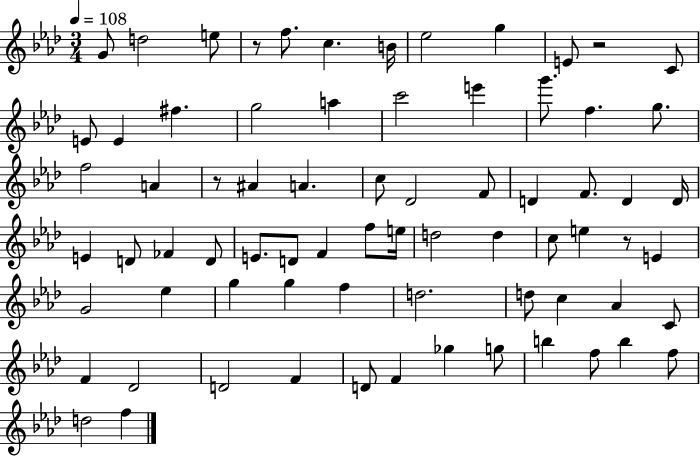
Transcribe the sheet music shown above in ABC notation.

X:1
T:
M:3/4
L:1/8
Q:1/4=108
K:Ab
G =d4 =e | z f3/2 c3 =B/2 | e4 g2 | =E z4 C |
=E =E2 ^f3 | g4 =a2 | c'4 =e'2 | g'3/2 f3 g3/2 |
f4 =A2 | z ^A2 =A3 | c D4 F | =D2 F3/2 =D2 =D/2 |
=E2 =D _F2 =D | =E3/2 =D F2 f =e/2 | =d4 =d2 | c =e2 z =E2 |
G4 e2 | g2 g2 f2 | =d6 | =d c2 A2 C |
F2 D4 | =D4 F2 | =D F2 _g2 =g | =b2 f =b2 f |
=d4 f2 |]